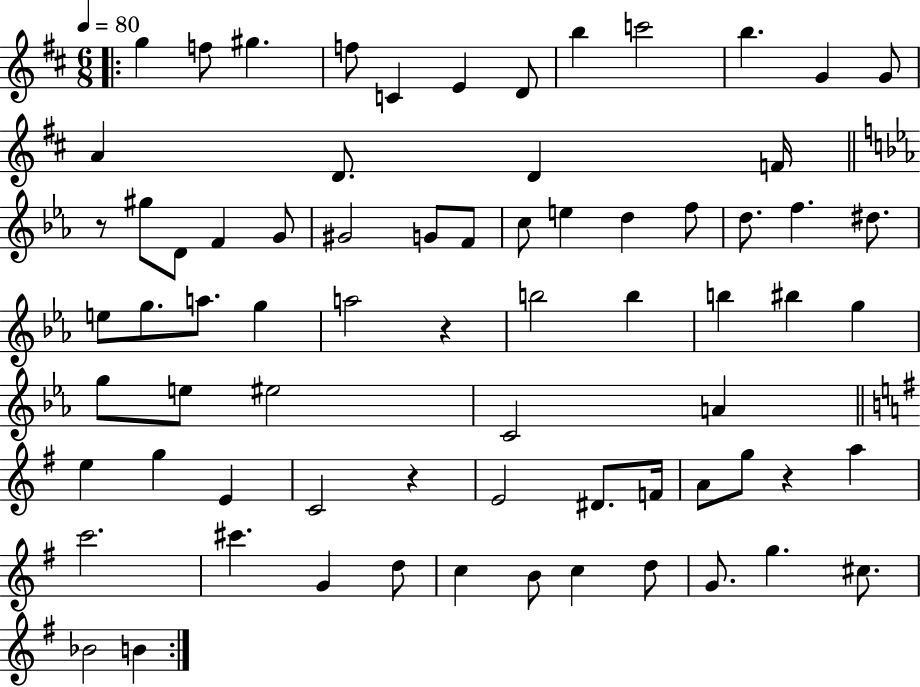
X:1
T:
M:6/8
L:1/8
Q:1/4=80
K:D
|: g2 =f ^g3 | =f =C2 E2 D | b2 =c'4 | b3 G2 G |
A2 D3/2 D2 =F/2 ||
K:Cm
z ^g D F2 =G | ^G4 =G F | c =e2 d2 f | d3/2 f3 ^d3/2 |
=e g3/2 =a3/2 g2 | =a4 z2 | =b4 =b2 | =b2 ^b2 g2 |
g =e ^e4 | C4 =A2 ||
K:G
e2 g2 E2 | C4 z2 | E4 ^D3/2 =F/2 | A g z2 a2 |
c'6 | ^c'3 G2 d | c2 B c2 d | G3/2 g3 ^c3/2 |
_B4 =B2 :|